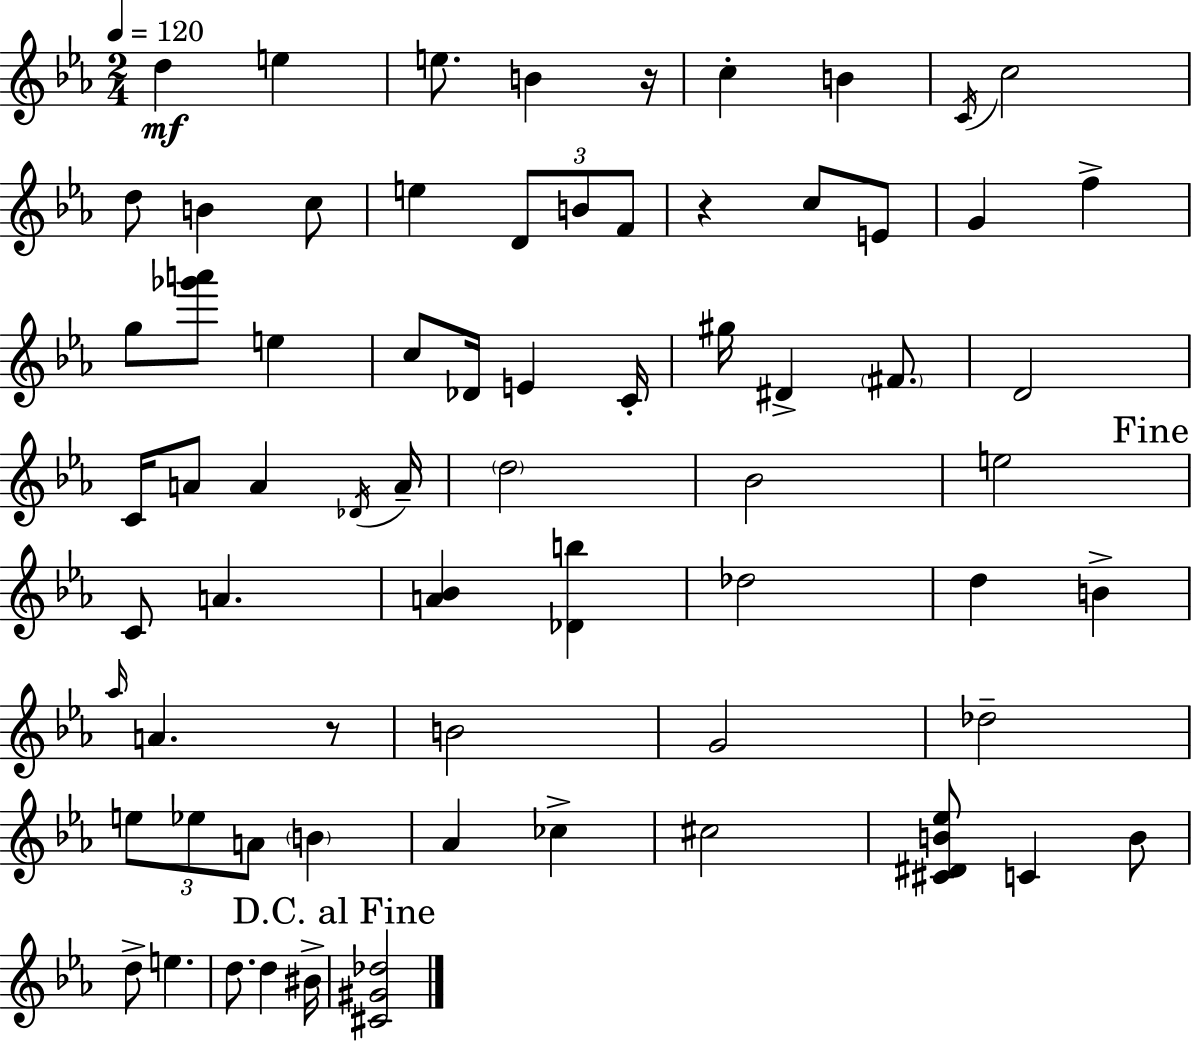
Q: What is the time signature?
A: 2/4